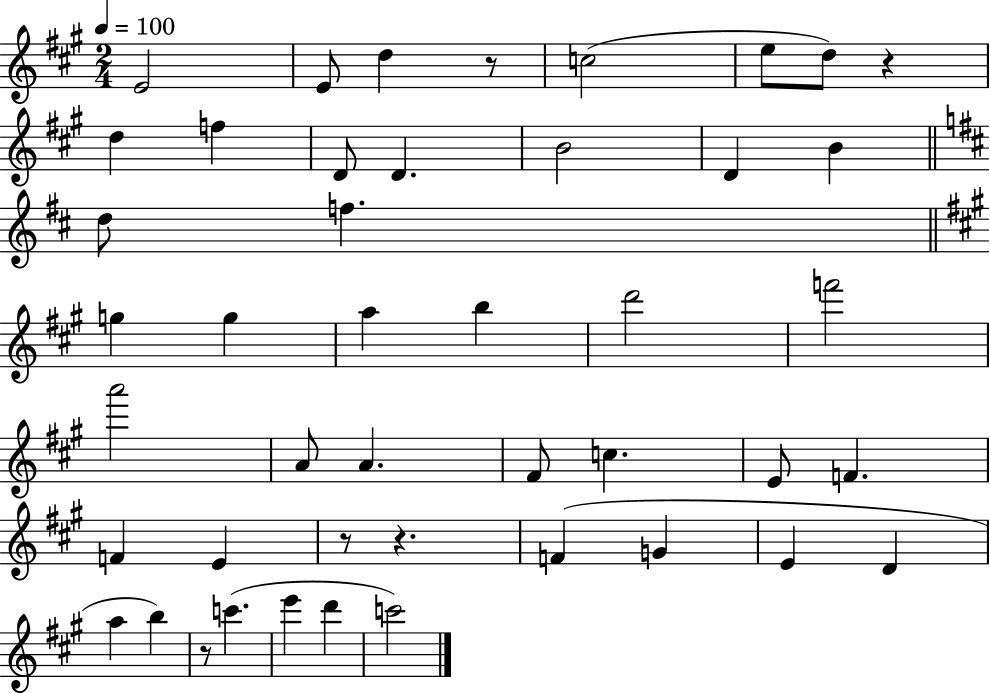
E4/h E4/e D5/q R/e C5/h E5/e D5/e R/q D5/q F5/q D4/e D4/q. B4/h D4/q B4/q D5/e F5/q. G5/q G5/q A5/q B5/q D6/h F6/h A6/h A4/e A4/q. F#4/e C5/q. E4/e F4/q. F4/q E4/q R/e R/q. F4/q G4/q E4/q D4/q A5/q B5/q R/e C6/q. E6/q D6/q C6/h